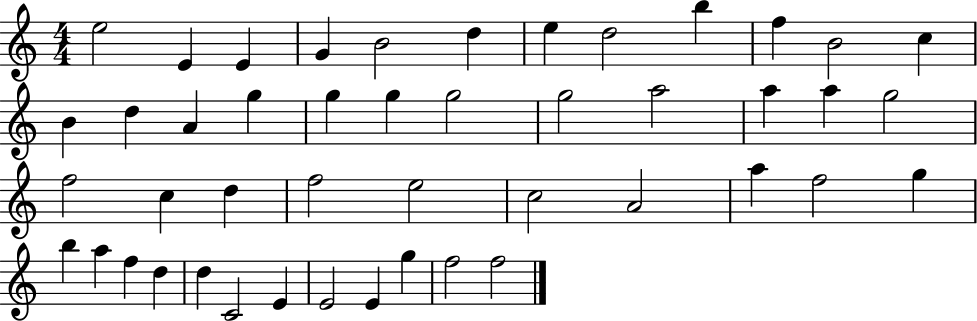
E5/h E4/q E4/q G4/q B4/h D5/q E5/q D5/h B5/q F5/q B4/h C5/q B4/q D5/q A4/q G5/q G5/q G5/q G5/h G5/h A5/h A5/q A5/q G5/h F5/h C5/q D5/q F5/h E5/h C5/h A4/h A5/q F5/h G5/q B5/q A5/q F5/q D5/q D5/q C4/h E4/q E4/h E4/q G5/q F5/h F5/h